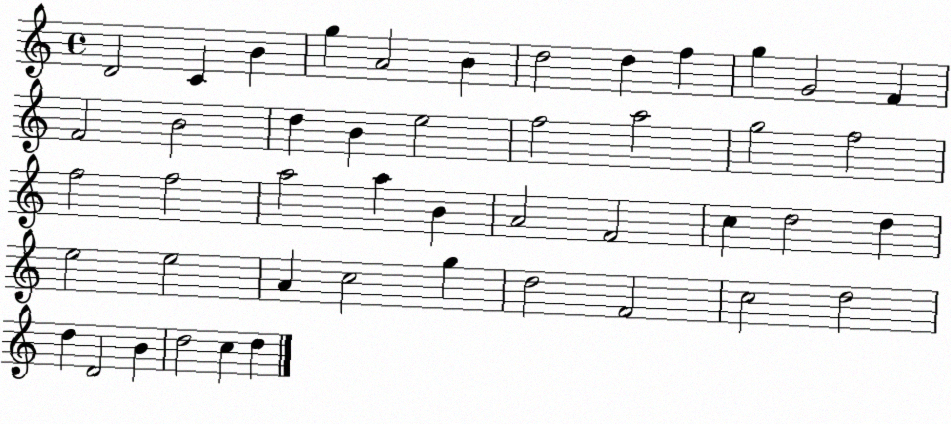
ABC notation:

X:1
T:
M:C
L:1/8
K:C
D4 C2 B2 | g2 A4 B2 | d4 d2 f2 | g2 G4 F2 |
F4 B4 | d2 B2 e4 | f4 a4 | g4 f4 |
f4 f4 | a4 a2 B2 | A4 F4 | c2 d4 d2 |
e4 e4 | A2 c4 g2 | d4 F4 | c4 d4 |
d2 D4 B2 | d4 c2 d2 |]